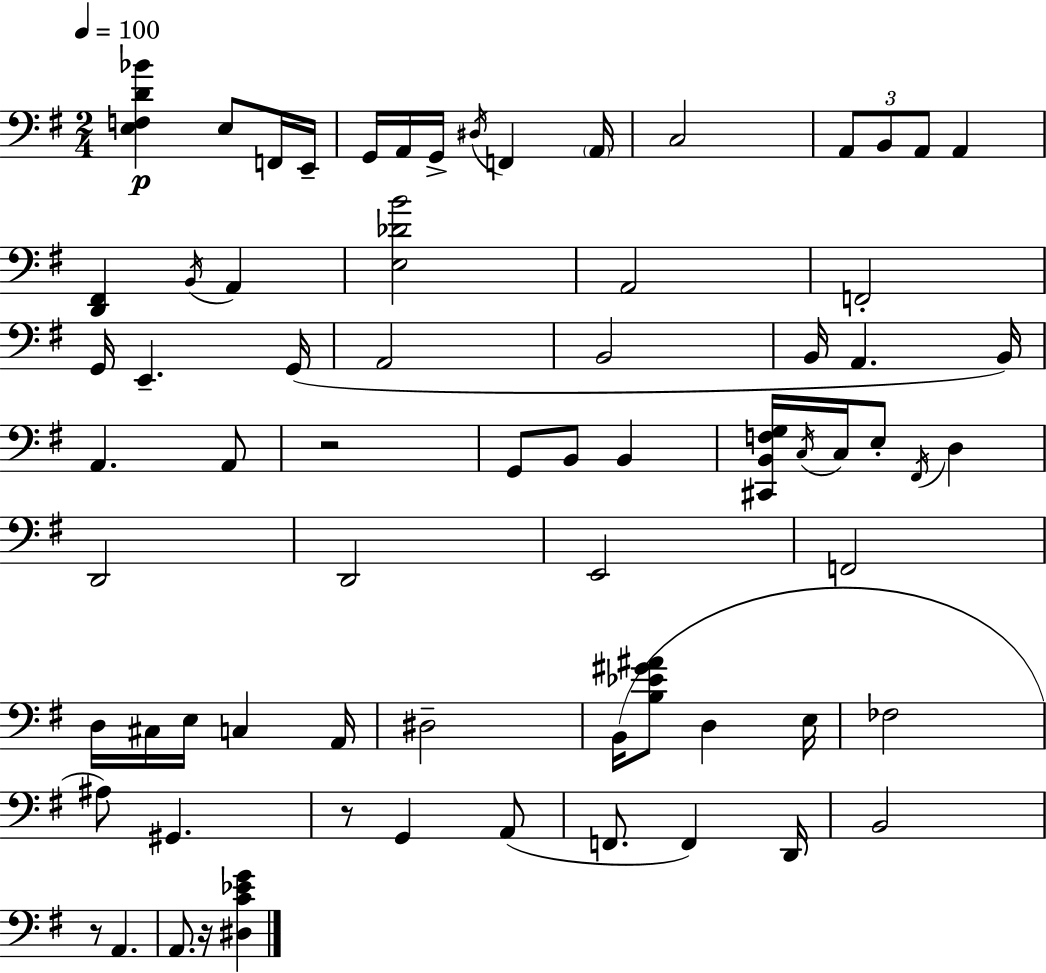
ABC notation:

X:1
T:
M:2/4
L:1/8
Q:1/4=100
K:G clef=bass
!p![E,=F,D_B]2 E, =F,,/2 !tenuto!E,,/2 | G,,/2 A,,/2 !accent!G,,/2 {/^D,/2} =F,,2 A,,/2 | C,4 | (3A,, B,, A,, A,,2 |
[D,,F,,]2 {/B,,/2} A,,2 | [E,_DB]4 | A,,4 | .=F,,4 |
G,,/2 !tenuto!E,,3 (G,,/2 | A,,4 | B,,4 | B,,/2 A,,3 B,,/2) |
A,,3 A,, | z4 | G,, B,, B,,2 | [^C,,B,,=F,G,]/2 {/=C,/2} =C,/2 .E, {/^F,,/2} D,2 |
D,,4 | D,,4 | E,,4 | =F,,4 |
D,/2 ^C,/2 E,/2 =C,2 A,,/2 | !tenuto!^D,4 | (B,,/2 [B,_E^G^A] D,2 =E,/2 | _F,4 |
^A,) ^G,,3 | z G,,2 (A,, | =F,,3/2 =F,,2) D,,/2 | B,,4 |
z A,,3 | A,,3/2 z/2 [^D,C_EG]2 |]